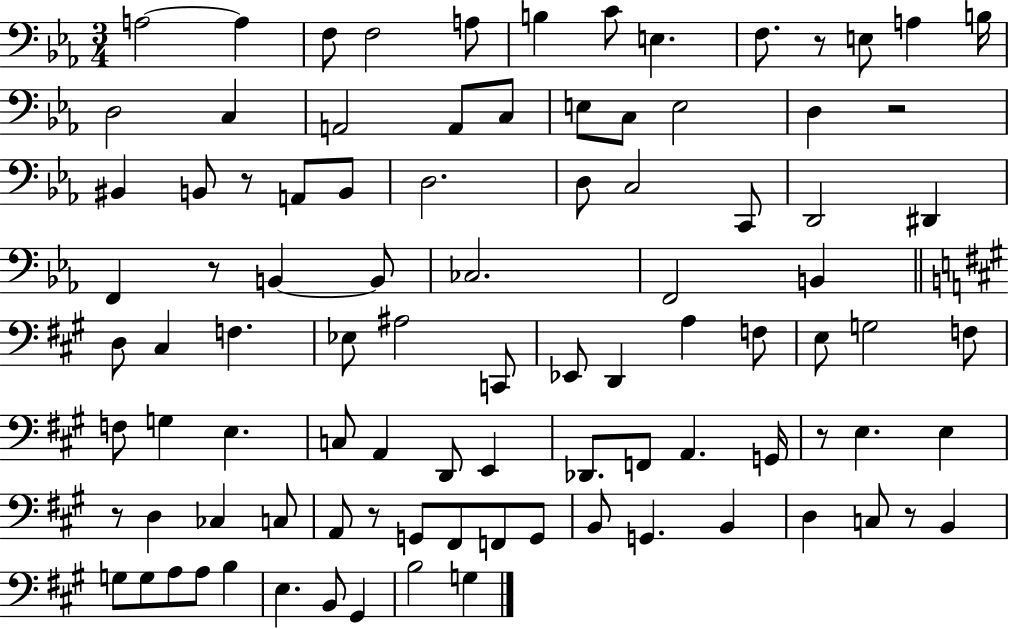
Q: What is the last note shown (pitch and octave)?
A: G3